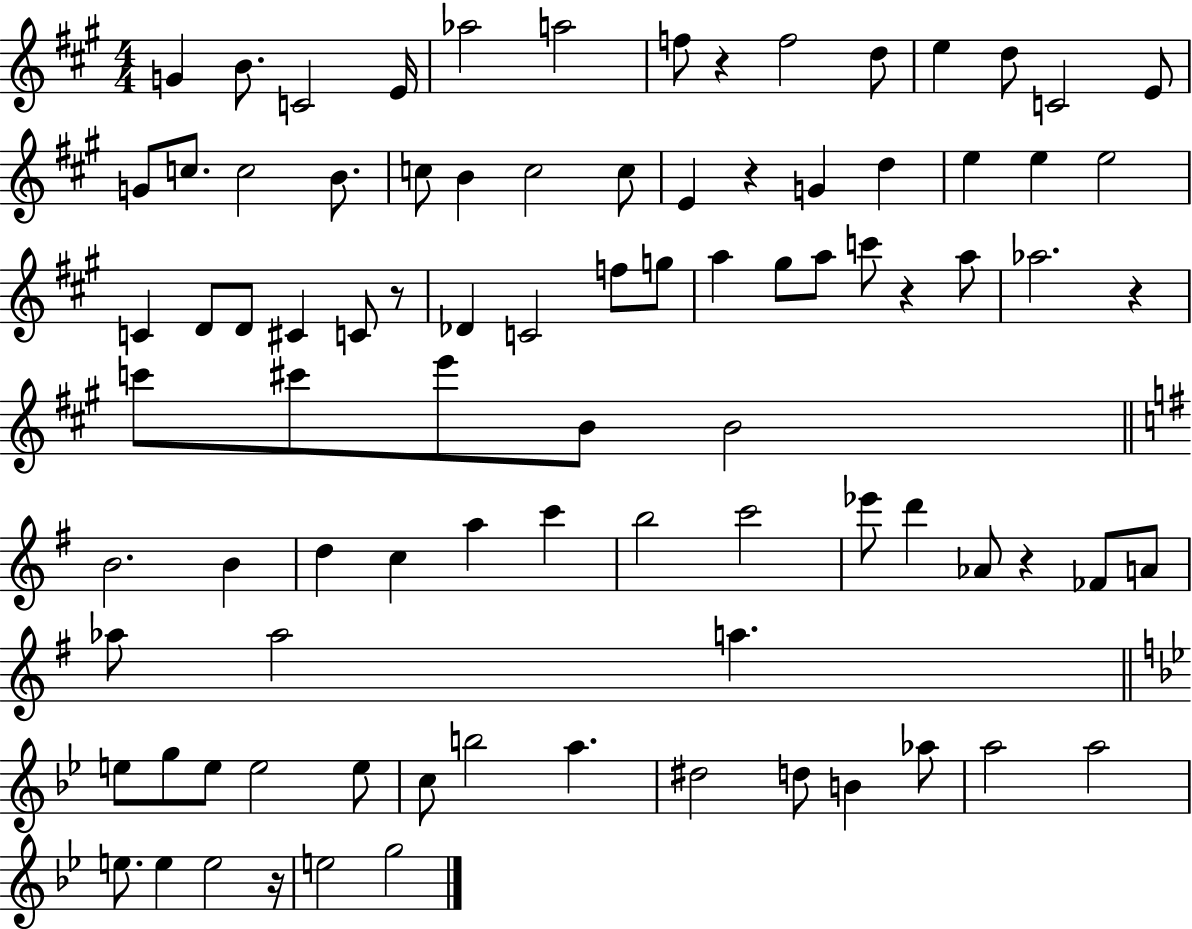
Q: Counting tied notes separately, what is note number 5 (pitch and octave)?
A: Ab5